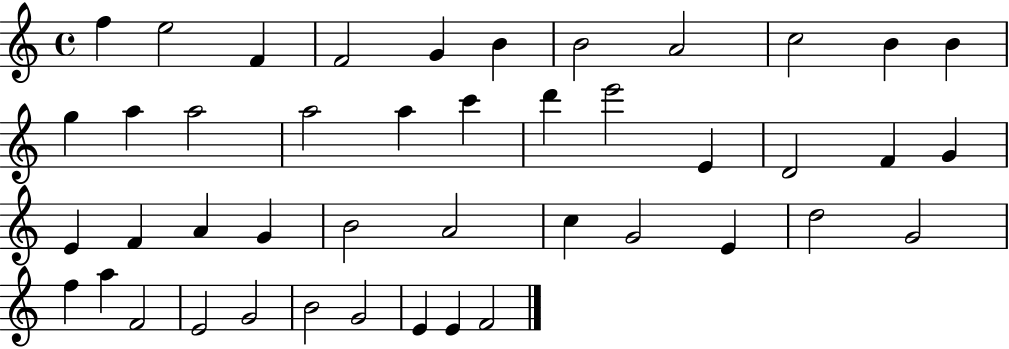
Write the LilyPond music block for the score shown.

{
  \clef treble
  \time 4/4
  \defaultTimeSignature
  \key c \major
  f''4 e''2 f'4 | f'2 g'4 b'4 | b'2 a'2 | c''2 b'4 b'4 | \break g''4 a''4 a''2 | a''2 a''4 c'''4 | d'''4 e'''2 e'4 | d'2 f'4 g'4 | \break e'4 f'4 a'4 g'4 | b'2 a'2 | c''4 g'2 e'4 | d''2 g'2 | \break f''4 a''4 f'2 | e'2 g'2 | b'2 g'2 | e'4 e'4 f'2 | \break \bar "|."
}